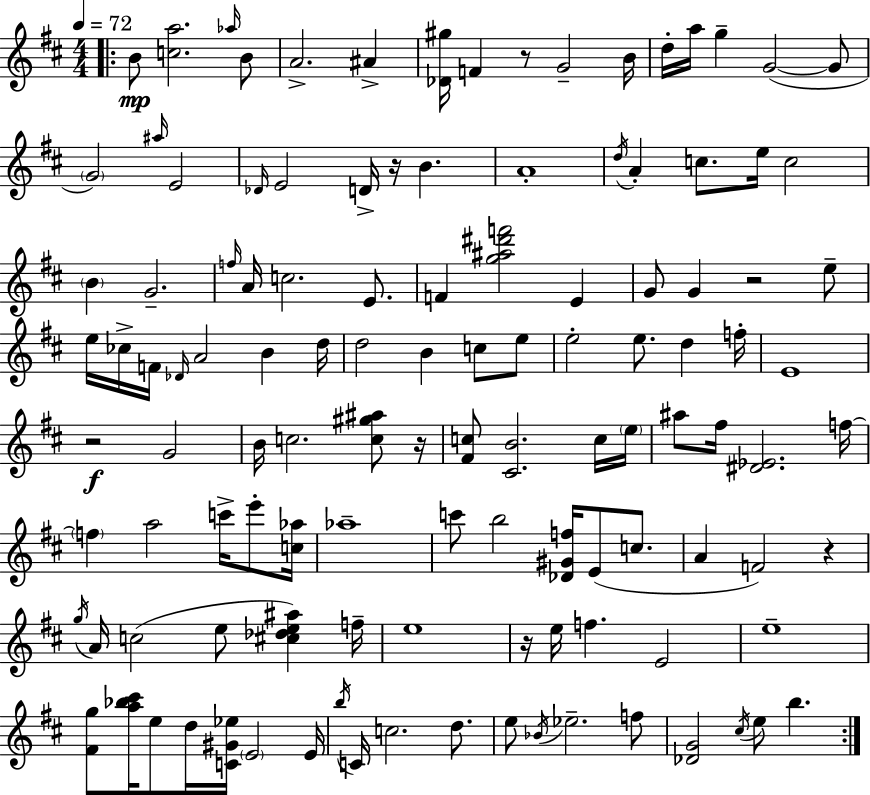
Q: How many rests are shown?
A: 7